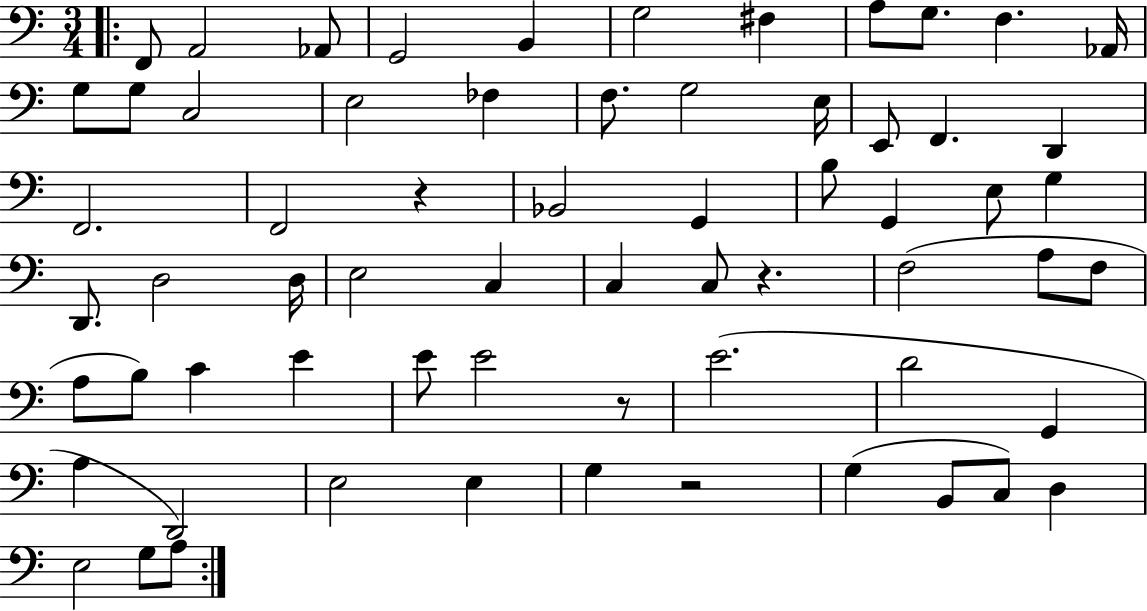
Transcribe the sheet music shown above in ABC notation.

X:1
T:
M:3/4
L:1/8
K:C clef=bass
|: F,, A,,4 _A,, | G,,4 B,,2 | G,4 ^F,2 | A, G,3/2 F,3 _A,,/2 |
G, G, C,4 | E,4 _F,2 | F,3/2 G,4 E,/2 | E,, F,,3 D,,2 |
F,,6 | F,,4 z2 | _B,,4 G,,2 | B, G,,2 E, G,2 |
D,,3/2 D,4 D,/2 | E,4 C,2 | C,2 C, z3 | (F,4 A, F, |
A, B,) C2 E2 | E E4 z | (E6 | D4 G,,2 |
A,2 D,,4) | E,4 E,2 | G,2 z4 | (G,2 B,, C,) D,2 |
E,4 G, A, :|